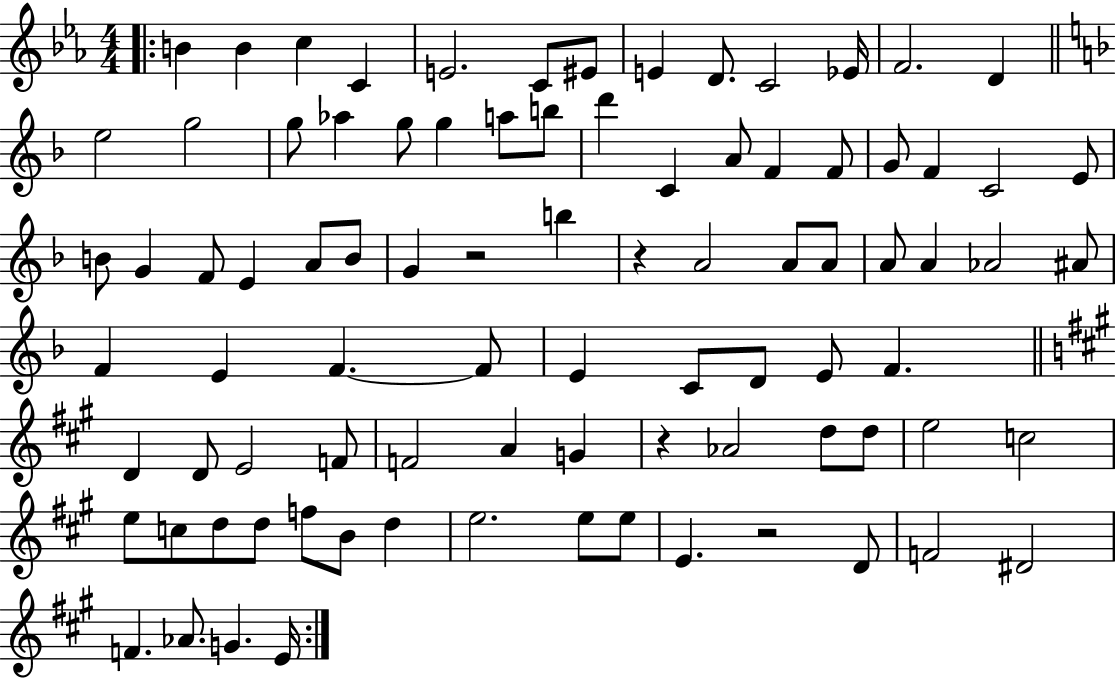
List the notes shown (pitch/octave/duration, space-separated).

B4/q B4/q C5/q C4/q E4/h. C4/e E#4/e E4/q D4/e. C4/h Eb4/s F4/h. D4/q E5/h G5/h G5/e Ab5/q G5/e G5/q A5/e B5/e D6/q C4/q A4/e F4/q F4/e G4/e F4/q C4/h E4/e B4/e G4/q F4/e E4/q A4/e B4/e G4/q R/h B5/q R/q A4/h A4/e A4/e A4/e A4/q Ab4/h A#4/e F4/q E4/q F4/q. F4/e E4/q C4/e D4/e E4/e F4/q. D4/q D4/e E4/h F4/e F4/h A4/q G4/q R/q Ab4/h D5/e D5/e E5/h C5/h E5/e C5/e D5/e D5/e F5/e B4/e D5/q E5/h. E5/e E5/e E4/q. R/h D4/e F4/h D#4/h F4/q. Ab4/e. G4/q. E4/s